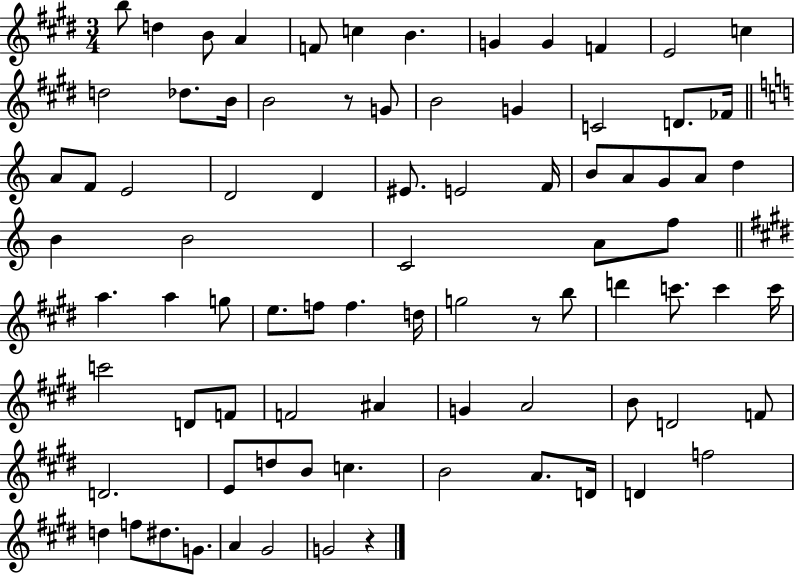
X:1
T:
M:3/4
L:1/8
K:E
b =d2 B A2 | =F =c2 B3 | =G2 =G2 =F2 | E4 =c2 |
=d4 _d3/2 B/2 | B4 z =G | B4 =G2 | =C4 =D3/2 _F/2 ||
K:C
A F E4 | D4 D2 | ^E3/2 =E4 F/2 | B A G A d2 |
B2 B4 | C4 A f ||
K:E
a3 a2 =g | e3/2 =f =f3 =d/2 | =g4 z b | =d'2 =c'3/2 =c'2 =c'/2 |
=c'4 =D =F | =F4 ^A2 | =G2 A4 | B =D4 =F |
=D6 | E =d B =c3 | B4 A3/2 =D/2 | =D2 =f4 |
=d2 =f ^d3/2 =G3/2 | A2 G4 | =G4 z2 |]